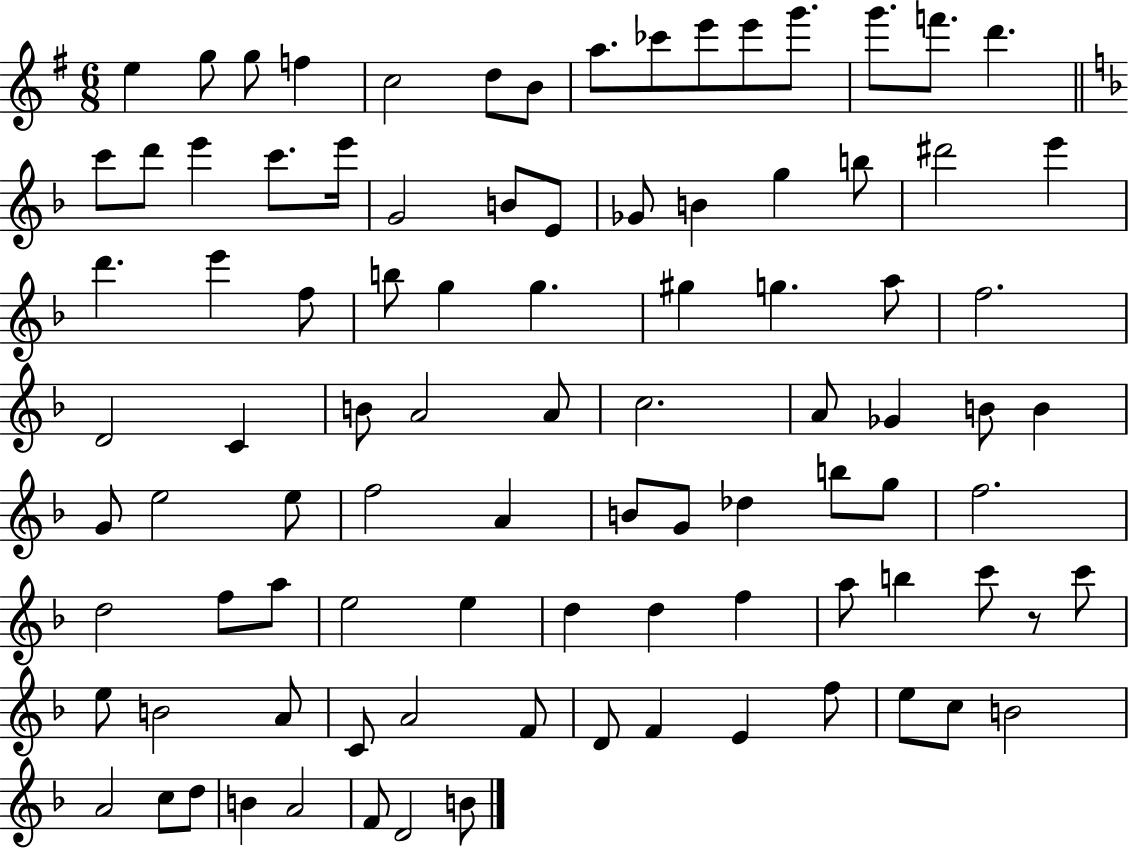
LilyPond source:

{
  \clef treble
  \numericTimeSignature
  \time 6/8
  \key g \major
  e''4 g''8 g''8 f''4 | c''2 d''8 b'8 | a''8. ces'''8 e'''8 e'''8 g'''8. | g'''8. f'''8. d'''4. | \break \bar "||" \break \key d \minor c'''8 d'''8 e'''4 c'''8. e'''16 | g'2 b'8 e'8 | ges'8 b'4 g''4 b''8 | dis'''2 e'''4 | \break d'''4. e'''4 f''8 | b''8 g''4 g''4. | gis''4 g''4. a''8 | f''2. | \break d'2 c'4 | b'8 a'2 a'8 | c''2. | a'8 ges'4 b'8 b'4 | \break g'8 e''2 e''8 | f''2 a'4 | b'8 g'8 des''4 b''8 g''8 | f''2. | \break d''2 f''8 a''8 | e''2 e''4 | d''4 d''4 f''4 | a''8 b''4 c'''8 r8 c'''8 | \break e''8 b'2 a'8 | c'8 a'2 f'8 | d'8 f'4 e'4 f''8 | e''8 c''8 b'2 | \break a'2 c''8 d''8 | b'4 a'2 | f'8 d'2 b'8 | \bar "|."
}